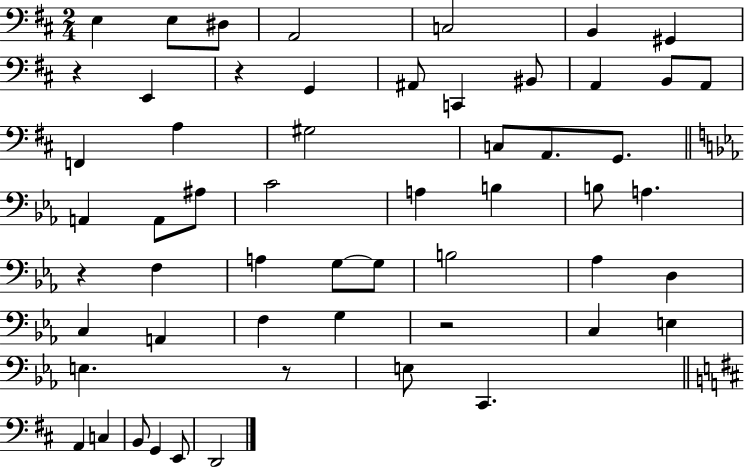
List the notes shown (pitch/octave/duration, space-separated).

E3/q E3/e D#3/e A2/h C3/h B2/q G#2/q R/q E2/q R/q G2/q A#2/e C2/q B#2/e A2/q B2/e A2/e F2/q A3/q G#3/h C3/e A2/e. G2/e. A2/q A2/e A#3/e C4/h A3/q B3/q B3/e A3/q. R/q F3/q A3/q G3/e G3/e B3/h Ab3/q D3/q C3/q A2/q F3/q G3/q R/h C3/q E3/q E3/q. R/e E3/e C2/q. A2/q C3/q B2/e G2/q E2/e D2/h